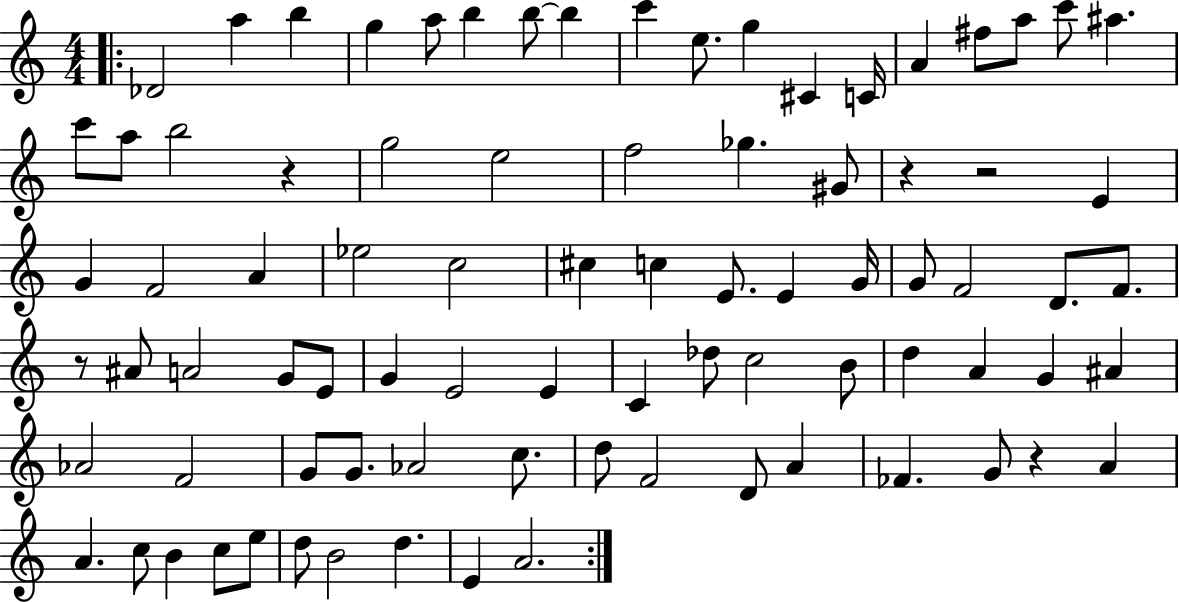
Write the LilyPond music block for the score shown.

{
  \clef treble
  \numericTimeSignature
  \time 4/4
  \key c \major
  \repeat volta 2 { \bar ".|:" des'2 a''4 b''4 | g''4 a''8 b''4 b''8~ b''4 | c'''4 e''8. g''4 cis'4 c'16 | a'4 fis''8 a''8 c'''8 ais''4. | \break c'''8 a''8 b''2 r4 | g''2 e''2 | f''2 ges''4. gis'8 | r4 r2 e'4 | \break g'4 f'2 a'4 | ees''2 c''2 | cis''4 c''4 e'8. e'4 g'16 | g'8 f'2 d'8. f'8. | \break r8 ais'8 a'2 g'8 e'8 | g'4 e'2 e'4 | c'4 des''8 c''2 b'8 | d''4 a'4 g'4 ais'4 | \break aes'2 f'2 | g'8 g'8. aes'2 c''8. | d''8 f'2 d'8 a'4 | fes'4. g'8 r4 a'4 | \break a'4. c''8 b'4 c''8 e''8 | d''8 b'2 d''4. | e'4 a'2. | }
}